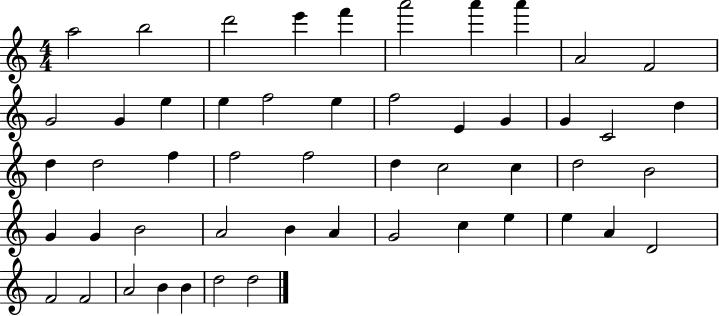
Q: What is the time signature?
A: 4/4